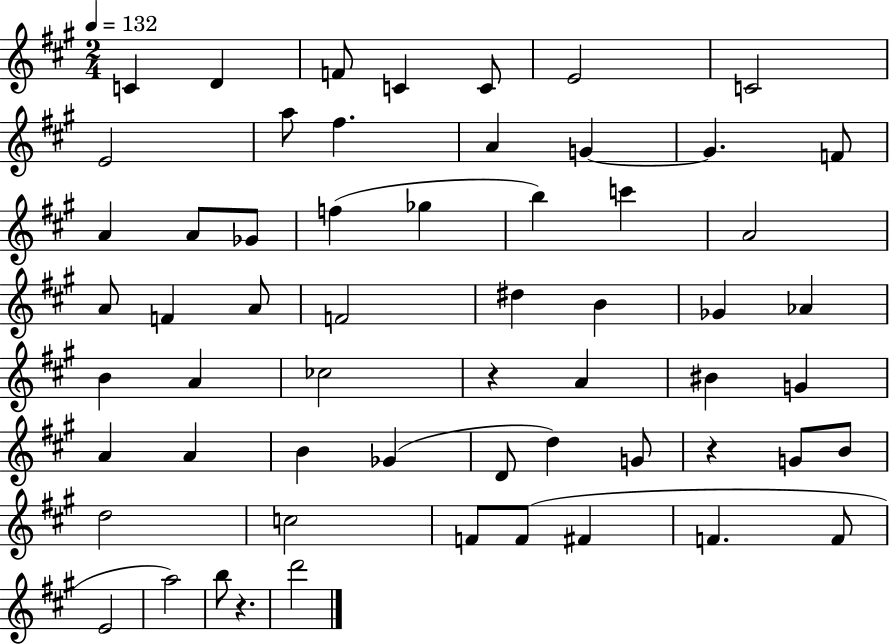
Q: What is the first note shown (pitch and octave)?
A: C4